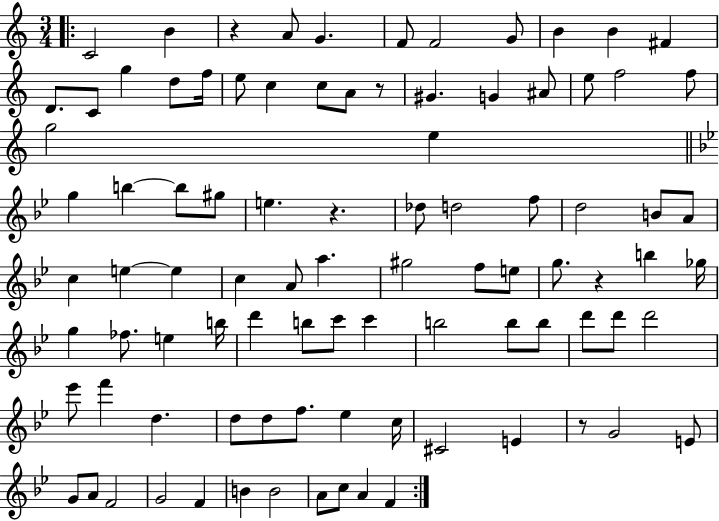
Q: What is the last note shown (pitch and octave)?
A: F4